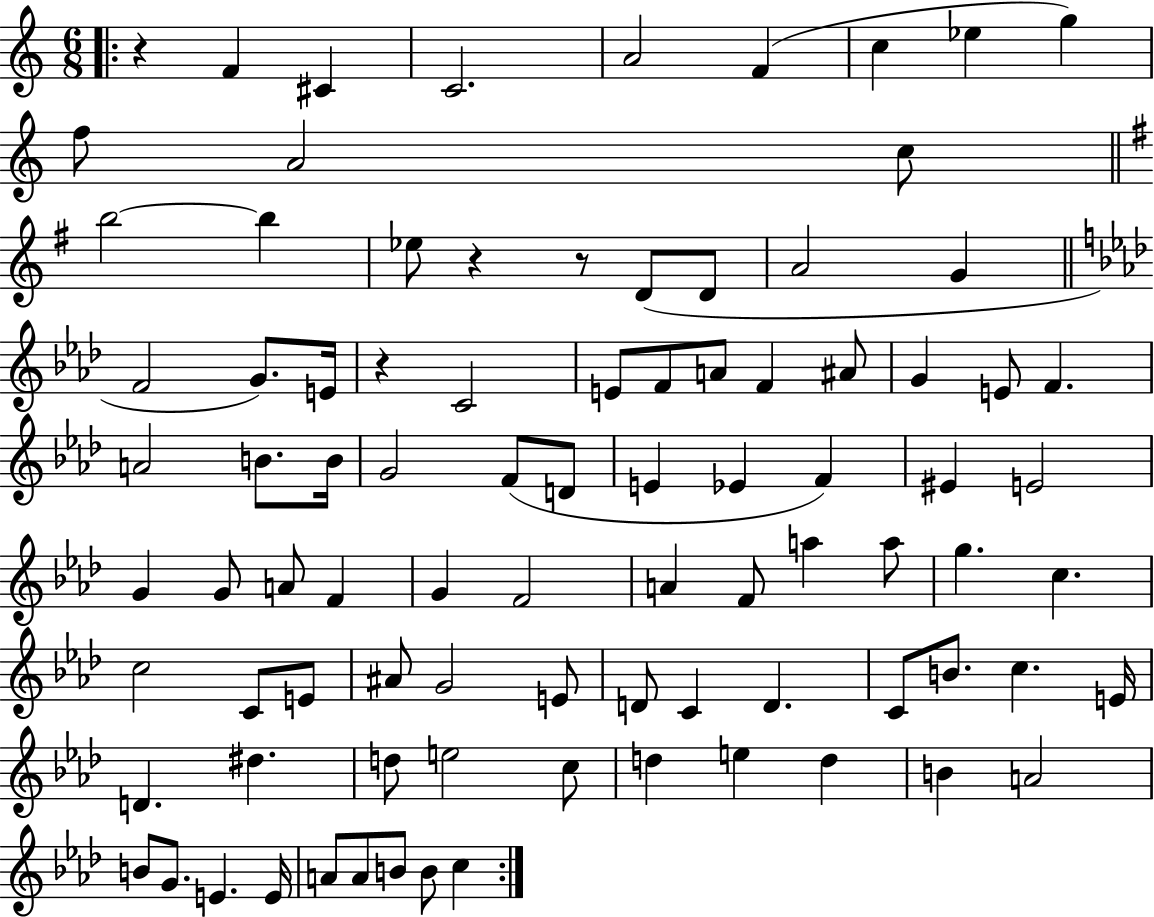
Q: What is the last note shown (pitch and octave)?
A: C5